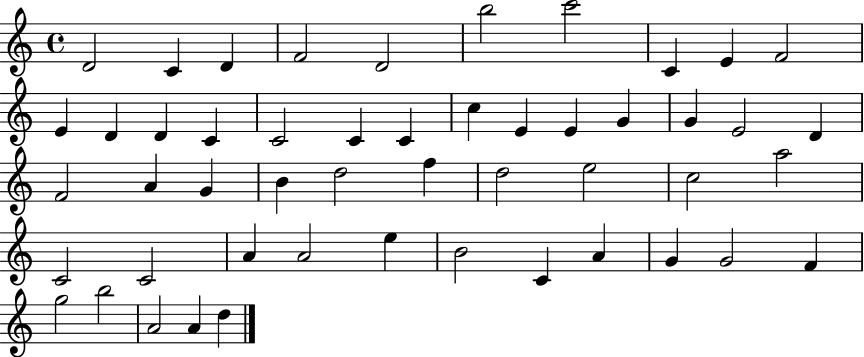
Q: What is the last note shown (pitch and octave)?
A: D5